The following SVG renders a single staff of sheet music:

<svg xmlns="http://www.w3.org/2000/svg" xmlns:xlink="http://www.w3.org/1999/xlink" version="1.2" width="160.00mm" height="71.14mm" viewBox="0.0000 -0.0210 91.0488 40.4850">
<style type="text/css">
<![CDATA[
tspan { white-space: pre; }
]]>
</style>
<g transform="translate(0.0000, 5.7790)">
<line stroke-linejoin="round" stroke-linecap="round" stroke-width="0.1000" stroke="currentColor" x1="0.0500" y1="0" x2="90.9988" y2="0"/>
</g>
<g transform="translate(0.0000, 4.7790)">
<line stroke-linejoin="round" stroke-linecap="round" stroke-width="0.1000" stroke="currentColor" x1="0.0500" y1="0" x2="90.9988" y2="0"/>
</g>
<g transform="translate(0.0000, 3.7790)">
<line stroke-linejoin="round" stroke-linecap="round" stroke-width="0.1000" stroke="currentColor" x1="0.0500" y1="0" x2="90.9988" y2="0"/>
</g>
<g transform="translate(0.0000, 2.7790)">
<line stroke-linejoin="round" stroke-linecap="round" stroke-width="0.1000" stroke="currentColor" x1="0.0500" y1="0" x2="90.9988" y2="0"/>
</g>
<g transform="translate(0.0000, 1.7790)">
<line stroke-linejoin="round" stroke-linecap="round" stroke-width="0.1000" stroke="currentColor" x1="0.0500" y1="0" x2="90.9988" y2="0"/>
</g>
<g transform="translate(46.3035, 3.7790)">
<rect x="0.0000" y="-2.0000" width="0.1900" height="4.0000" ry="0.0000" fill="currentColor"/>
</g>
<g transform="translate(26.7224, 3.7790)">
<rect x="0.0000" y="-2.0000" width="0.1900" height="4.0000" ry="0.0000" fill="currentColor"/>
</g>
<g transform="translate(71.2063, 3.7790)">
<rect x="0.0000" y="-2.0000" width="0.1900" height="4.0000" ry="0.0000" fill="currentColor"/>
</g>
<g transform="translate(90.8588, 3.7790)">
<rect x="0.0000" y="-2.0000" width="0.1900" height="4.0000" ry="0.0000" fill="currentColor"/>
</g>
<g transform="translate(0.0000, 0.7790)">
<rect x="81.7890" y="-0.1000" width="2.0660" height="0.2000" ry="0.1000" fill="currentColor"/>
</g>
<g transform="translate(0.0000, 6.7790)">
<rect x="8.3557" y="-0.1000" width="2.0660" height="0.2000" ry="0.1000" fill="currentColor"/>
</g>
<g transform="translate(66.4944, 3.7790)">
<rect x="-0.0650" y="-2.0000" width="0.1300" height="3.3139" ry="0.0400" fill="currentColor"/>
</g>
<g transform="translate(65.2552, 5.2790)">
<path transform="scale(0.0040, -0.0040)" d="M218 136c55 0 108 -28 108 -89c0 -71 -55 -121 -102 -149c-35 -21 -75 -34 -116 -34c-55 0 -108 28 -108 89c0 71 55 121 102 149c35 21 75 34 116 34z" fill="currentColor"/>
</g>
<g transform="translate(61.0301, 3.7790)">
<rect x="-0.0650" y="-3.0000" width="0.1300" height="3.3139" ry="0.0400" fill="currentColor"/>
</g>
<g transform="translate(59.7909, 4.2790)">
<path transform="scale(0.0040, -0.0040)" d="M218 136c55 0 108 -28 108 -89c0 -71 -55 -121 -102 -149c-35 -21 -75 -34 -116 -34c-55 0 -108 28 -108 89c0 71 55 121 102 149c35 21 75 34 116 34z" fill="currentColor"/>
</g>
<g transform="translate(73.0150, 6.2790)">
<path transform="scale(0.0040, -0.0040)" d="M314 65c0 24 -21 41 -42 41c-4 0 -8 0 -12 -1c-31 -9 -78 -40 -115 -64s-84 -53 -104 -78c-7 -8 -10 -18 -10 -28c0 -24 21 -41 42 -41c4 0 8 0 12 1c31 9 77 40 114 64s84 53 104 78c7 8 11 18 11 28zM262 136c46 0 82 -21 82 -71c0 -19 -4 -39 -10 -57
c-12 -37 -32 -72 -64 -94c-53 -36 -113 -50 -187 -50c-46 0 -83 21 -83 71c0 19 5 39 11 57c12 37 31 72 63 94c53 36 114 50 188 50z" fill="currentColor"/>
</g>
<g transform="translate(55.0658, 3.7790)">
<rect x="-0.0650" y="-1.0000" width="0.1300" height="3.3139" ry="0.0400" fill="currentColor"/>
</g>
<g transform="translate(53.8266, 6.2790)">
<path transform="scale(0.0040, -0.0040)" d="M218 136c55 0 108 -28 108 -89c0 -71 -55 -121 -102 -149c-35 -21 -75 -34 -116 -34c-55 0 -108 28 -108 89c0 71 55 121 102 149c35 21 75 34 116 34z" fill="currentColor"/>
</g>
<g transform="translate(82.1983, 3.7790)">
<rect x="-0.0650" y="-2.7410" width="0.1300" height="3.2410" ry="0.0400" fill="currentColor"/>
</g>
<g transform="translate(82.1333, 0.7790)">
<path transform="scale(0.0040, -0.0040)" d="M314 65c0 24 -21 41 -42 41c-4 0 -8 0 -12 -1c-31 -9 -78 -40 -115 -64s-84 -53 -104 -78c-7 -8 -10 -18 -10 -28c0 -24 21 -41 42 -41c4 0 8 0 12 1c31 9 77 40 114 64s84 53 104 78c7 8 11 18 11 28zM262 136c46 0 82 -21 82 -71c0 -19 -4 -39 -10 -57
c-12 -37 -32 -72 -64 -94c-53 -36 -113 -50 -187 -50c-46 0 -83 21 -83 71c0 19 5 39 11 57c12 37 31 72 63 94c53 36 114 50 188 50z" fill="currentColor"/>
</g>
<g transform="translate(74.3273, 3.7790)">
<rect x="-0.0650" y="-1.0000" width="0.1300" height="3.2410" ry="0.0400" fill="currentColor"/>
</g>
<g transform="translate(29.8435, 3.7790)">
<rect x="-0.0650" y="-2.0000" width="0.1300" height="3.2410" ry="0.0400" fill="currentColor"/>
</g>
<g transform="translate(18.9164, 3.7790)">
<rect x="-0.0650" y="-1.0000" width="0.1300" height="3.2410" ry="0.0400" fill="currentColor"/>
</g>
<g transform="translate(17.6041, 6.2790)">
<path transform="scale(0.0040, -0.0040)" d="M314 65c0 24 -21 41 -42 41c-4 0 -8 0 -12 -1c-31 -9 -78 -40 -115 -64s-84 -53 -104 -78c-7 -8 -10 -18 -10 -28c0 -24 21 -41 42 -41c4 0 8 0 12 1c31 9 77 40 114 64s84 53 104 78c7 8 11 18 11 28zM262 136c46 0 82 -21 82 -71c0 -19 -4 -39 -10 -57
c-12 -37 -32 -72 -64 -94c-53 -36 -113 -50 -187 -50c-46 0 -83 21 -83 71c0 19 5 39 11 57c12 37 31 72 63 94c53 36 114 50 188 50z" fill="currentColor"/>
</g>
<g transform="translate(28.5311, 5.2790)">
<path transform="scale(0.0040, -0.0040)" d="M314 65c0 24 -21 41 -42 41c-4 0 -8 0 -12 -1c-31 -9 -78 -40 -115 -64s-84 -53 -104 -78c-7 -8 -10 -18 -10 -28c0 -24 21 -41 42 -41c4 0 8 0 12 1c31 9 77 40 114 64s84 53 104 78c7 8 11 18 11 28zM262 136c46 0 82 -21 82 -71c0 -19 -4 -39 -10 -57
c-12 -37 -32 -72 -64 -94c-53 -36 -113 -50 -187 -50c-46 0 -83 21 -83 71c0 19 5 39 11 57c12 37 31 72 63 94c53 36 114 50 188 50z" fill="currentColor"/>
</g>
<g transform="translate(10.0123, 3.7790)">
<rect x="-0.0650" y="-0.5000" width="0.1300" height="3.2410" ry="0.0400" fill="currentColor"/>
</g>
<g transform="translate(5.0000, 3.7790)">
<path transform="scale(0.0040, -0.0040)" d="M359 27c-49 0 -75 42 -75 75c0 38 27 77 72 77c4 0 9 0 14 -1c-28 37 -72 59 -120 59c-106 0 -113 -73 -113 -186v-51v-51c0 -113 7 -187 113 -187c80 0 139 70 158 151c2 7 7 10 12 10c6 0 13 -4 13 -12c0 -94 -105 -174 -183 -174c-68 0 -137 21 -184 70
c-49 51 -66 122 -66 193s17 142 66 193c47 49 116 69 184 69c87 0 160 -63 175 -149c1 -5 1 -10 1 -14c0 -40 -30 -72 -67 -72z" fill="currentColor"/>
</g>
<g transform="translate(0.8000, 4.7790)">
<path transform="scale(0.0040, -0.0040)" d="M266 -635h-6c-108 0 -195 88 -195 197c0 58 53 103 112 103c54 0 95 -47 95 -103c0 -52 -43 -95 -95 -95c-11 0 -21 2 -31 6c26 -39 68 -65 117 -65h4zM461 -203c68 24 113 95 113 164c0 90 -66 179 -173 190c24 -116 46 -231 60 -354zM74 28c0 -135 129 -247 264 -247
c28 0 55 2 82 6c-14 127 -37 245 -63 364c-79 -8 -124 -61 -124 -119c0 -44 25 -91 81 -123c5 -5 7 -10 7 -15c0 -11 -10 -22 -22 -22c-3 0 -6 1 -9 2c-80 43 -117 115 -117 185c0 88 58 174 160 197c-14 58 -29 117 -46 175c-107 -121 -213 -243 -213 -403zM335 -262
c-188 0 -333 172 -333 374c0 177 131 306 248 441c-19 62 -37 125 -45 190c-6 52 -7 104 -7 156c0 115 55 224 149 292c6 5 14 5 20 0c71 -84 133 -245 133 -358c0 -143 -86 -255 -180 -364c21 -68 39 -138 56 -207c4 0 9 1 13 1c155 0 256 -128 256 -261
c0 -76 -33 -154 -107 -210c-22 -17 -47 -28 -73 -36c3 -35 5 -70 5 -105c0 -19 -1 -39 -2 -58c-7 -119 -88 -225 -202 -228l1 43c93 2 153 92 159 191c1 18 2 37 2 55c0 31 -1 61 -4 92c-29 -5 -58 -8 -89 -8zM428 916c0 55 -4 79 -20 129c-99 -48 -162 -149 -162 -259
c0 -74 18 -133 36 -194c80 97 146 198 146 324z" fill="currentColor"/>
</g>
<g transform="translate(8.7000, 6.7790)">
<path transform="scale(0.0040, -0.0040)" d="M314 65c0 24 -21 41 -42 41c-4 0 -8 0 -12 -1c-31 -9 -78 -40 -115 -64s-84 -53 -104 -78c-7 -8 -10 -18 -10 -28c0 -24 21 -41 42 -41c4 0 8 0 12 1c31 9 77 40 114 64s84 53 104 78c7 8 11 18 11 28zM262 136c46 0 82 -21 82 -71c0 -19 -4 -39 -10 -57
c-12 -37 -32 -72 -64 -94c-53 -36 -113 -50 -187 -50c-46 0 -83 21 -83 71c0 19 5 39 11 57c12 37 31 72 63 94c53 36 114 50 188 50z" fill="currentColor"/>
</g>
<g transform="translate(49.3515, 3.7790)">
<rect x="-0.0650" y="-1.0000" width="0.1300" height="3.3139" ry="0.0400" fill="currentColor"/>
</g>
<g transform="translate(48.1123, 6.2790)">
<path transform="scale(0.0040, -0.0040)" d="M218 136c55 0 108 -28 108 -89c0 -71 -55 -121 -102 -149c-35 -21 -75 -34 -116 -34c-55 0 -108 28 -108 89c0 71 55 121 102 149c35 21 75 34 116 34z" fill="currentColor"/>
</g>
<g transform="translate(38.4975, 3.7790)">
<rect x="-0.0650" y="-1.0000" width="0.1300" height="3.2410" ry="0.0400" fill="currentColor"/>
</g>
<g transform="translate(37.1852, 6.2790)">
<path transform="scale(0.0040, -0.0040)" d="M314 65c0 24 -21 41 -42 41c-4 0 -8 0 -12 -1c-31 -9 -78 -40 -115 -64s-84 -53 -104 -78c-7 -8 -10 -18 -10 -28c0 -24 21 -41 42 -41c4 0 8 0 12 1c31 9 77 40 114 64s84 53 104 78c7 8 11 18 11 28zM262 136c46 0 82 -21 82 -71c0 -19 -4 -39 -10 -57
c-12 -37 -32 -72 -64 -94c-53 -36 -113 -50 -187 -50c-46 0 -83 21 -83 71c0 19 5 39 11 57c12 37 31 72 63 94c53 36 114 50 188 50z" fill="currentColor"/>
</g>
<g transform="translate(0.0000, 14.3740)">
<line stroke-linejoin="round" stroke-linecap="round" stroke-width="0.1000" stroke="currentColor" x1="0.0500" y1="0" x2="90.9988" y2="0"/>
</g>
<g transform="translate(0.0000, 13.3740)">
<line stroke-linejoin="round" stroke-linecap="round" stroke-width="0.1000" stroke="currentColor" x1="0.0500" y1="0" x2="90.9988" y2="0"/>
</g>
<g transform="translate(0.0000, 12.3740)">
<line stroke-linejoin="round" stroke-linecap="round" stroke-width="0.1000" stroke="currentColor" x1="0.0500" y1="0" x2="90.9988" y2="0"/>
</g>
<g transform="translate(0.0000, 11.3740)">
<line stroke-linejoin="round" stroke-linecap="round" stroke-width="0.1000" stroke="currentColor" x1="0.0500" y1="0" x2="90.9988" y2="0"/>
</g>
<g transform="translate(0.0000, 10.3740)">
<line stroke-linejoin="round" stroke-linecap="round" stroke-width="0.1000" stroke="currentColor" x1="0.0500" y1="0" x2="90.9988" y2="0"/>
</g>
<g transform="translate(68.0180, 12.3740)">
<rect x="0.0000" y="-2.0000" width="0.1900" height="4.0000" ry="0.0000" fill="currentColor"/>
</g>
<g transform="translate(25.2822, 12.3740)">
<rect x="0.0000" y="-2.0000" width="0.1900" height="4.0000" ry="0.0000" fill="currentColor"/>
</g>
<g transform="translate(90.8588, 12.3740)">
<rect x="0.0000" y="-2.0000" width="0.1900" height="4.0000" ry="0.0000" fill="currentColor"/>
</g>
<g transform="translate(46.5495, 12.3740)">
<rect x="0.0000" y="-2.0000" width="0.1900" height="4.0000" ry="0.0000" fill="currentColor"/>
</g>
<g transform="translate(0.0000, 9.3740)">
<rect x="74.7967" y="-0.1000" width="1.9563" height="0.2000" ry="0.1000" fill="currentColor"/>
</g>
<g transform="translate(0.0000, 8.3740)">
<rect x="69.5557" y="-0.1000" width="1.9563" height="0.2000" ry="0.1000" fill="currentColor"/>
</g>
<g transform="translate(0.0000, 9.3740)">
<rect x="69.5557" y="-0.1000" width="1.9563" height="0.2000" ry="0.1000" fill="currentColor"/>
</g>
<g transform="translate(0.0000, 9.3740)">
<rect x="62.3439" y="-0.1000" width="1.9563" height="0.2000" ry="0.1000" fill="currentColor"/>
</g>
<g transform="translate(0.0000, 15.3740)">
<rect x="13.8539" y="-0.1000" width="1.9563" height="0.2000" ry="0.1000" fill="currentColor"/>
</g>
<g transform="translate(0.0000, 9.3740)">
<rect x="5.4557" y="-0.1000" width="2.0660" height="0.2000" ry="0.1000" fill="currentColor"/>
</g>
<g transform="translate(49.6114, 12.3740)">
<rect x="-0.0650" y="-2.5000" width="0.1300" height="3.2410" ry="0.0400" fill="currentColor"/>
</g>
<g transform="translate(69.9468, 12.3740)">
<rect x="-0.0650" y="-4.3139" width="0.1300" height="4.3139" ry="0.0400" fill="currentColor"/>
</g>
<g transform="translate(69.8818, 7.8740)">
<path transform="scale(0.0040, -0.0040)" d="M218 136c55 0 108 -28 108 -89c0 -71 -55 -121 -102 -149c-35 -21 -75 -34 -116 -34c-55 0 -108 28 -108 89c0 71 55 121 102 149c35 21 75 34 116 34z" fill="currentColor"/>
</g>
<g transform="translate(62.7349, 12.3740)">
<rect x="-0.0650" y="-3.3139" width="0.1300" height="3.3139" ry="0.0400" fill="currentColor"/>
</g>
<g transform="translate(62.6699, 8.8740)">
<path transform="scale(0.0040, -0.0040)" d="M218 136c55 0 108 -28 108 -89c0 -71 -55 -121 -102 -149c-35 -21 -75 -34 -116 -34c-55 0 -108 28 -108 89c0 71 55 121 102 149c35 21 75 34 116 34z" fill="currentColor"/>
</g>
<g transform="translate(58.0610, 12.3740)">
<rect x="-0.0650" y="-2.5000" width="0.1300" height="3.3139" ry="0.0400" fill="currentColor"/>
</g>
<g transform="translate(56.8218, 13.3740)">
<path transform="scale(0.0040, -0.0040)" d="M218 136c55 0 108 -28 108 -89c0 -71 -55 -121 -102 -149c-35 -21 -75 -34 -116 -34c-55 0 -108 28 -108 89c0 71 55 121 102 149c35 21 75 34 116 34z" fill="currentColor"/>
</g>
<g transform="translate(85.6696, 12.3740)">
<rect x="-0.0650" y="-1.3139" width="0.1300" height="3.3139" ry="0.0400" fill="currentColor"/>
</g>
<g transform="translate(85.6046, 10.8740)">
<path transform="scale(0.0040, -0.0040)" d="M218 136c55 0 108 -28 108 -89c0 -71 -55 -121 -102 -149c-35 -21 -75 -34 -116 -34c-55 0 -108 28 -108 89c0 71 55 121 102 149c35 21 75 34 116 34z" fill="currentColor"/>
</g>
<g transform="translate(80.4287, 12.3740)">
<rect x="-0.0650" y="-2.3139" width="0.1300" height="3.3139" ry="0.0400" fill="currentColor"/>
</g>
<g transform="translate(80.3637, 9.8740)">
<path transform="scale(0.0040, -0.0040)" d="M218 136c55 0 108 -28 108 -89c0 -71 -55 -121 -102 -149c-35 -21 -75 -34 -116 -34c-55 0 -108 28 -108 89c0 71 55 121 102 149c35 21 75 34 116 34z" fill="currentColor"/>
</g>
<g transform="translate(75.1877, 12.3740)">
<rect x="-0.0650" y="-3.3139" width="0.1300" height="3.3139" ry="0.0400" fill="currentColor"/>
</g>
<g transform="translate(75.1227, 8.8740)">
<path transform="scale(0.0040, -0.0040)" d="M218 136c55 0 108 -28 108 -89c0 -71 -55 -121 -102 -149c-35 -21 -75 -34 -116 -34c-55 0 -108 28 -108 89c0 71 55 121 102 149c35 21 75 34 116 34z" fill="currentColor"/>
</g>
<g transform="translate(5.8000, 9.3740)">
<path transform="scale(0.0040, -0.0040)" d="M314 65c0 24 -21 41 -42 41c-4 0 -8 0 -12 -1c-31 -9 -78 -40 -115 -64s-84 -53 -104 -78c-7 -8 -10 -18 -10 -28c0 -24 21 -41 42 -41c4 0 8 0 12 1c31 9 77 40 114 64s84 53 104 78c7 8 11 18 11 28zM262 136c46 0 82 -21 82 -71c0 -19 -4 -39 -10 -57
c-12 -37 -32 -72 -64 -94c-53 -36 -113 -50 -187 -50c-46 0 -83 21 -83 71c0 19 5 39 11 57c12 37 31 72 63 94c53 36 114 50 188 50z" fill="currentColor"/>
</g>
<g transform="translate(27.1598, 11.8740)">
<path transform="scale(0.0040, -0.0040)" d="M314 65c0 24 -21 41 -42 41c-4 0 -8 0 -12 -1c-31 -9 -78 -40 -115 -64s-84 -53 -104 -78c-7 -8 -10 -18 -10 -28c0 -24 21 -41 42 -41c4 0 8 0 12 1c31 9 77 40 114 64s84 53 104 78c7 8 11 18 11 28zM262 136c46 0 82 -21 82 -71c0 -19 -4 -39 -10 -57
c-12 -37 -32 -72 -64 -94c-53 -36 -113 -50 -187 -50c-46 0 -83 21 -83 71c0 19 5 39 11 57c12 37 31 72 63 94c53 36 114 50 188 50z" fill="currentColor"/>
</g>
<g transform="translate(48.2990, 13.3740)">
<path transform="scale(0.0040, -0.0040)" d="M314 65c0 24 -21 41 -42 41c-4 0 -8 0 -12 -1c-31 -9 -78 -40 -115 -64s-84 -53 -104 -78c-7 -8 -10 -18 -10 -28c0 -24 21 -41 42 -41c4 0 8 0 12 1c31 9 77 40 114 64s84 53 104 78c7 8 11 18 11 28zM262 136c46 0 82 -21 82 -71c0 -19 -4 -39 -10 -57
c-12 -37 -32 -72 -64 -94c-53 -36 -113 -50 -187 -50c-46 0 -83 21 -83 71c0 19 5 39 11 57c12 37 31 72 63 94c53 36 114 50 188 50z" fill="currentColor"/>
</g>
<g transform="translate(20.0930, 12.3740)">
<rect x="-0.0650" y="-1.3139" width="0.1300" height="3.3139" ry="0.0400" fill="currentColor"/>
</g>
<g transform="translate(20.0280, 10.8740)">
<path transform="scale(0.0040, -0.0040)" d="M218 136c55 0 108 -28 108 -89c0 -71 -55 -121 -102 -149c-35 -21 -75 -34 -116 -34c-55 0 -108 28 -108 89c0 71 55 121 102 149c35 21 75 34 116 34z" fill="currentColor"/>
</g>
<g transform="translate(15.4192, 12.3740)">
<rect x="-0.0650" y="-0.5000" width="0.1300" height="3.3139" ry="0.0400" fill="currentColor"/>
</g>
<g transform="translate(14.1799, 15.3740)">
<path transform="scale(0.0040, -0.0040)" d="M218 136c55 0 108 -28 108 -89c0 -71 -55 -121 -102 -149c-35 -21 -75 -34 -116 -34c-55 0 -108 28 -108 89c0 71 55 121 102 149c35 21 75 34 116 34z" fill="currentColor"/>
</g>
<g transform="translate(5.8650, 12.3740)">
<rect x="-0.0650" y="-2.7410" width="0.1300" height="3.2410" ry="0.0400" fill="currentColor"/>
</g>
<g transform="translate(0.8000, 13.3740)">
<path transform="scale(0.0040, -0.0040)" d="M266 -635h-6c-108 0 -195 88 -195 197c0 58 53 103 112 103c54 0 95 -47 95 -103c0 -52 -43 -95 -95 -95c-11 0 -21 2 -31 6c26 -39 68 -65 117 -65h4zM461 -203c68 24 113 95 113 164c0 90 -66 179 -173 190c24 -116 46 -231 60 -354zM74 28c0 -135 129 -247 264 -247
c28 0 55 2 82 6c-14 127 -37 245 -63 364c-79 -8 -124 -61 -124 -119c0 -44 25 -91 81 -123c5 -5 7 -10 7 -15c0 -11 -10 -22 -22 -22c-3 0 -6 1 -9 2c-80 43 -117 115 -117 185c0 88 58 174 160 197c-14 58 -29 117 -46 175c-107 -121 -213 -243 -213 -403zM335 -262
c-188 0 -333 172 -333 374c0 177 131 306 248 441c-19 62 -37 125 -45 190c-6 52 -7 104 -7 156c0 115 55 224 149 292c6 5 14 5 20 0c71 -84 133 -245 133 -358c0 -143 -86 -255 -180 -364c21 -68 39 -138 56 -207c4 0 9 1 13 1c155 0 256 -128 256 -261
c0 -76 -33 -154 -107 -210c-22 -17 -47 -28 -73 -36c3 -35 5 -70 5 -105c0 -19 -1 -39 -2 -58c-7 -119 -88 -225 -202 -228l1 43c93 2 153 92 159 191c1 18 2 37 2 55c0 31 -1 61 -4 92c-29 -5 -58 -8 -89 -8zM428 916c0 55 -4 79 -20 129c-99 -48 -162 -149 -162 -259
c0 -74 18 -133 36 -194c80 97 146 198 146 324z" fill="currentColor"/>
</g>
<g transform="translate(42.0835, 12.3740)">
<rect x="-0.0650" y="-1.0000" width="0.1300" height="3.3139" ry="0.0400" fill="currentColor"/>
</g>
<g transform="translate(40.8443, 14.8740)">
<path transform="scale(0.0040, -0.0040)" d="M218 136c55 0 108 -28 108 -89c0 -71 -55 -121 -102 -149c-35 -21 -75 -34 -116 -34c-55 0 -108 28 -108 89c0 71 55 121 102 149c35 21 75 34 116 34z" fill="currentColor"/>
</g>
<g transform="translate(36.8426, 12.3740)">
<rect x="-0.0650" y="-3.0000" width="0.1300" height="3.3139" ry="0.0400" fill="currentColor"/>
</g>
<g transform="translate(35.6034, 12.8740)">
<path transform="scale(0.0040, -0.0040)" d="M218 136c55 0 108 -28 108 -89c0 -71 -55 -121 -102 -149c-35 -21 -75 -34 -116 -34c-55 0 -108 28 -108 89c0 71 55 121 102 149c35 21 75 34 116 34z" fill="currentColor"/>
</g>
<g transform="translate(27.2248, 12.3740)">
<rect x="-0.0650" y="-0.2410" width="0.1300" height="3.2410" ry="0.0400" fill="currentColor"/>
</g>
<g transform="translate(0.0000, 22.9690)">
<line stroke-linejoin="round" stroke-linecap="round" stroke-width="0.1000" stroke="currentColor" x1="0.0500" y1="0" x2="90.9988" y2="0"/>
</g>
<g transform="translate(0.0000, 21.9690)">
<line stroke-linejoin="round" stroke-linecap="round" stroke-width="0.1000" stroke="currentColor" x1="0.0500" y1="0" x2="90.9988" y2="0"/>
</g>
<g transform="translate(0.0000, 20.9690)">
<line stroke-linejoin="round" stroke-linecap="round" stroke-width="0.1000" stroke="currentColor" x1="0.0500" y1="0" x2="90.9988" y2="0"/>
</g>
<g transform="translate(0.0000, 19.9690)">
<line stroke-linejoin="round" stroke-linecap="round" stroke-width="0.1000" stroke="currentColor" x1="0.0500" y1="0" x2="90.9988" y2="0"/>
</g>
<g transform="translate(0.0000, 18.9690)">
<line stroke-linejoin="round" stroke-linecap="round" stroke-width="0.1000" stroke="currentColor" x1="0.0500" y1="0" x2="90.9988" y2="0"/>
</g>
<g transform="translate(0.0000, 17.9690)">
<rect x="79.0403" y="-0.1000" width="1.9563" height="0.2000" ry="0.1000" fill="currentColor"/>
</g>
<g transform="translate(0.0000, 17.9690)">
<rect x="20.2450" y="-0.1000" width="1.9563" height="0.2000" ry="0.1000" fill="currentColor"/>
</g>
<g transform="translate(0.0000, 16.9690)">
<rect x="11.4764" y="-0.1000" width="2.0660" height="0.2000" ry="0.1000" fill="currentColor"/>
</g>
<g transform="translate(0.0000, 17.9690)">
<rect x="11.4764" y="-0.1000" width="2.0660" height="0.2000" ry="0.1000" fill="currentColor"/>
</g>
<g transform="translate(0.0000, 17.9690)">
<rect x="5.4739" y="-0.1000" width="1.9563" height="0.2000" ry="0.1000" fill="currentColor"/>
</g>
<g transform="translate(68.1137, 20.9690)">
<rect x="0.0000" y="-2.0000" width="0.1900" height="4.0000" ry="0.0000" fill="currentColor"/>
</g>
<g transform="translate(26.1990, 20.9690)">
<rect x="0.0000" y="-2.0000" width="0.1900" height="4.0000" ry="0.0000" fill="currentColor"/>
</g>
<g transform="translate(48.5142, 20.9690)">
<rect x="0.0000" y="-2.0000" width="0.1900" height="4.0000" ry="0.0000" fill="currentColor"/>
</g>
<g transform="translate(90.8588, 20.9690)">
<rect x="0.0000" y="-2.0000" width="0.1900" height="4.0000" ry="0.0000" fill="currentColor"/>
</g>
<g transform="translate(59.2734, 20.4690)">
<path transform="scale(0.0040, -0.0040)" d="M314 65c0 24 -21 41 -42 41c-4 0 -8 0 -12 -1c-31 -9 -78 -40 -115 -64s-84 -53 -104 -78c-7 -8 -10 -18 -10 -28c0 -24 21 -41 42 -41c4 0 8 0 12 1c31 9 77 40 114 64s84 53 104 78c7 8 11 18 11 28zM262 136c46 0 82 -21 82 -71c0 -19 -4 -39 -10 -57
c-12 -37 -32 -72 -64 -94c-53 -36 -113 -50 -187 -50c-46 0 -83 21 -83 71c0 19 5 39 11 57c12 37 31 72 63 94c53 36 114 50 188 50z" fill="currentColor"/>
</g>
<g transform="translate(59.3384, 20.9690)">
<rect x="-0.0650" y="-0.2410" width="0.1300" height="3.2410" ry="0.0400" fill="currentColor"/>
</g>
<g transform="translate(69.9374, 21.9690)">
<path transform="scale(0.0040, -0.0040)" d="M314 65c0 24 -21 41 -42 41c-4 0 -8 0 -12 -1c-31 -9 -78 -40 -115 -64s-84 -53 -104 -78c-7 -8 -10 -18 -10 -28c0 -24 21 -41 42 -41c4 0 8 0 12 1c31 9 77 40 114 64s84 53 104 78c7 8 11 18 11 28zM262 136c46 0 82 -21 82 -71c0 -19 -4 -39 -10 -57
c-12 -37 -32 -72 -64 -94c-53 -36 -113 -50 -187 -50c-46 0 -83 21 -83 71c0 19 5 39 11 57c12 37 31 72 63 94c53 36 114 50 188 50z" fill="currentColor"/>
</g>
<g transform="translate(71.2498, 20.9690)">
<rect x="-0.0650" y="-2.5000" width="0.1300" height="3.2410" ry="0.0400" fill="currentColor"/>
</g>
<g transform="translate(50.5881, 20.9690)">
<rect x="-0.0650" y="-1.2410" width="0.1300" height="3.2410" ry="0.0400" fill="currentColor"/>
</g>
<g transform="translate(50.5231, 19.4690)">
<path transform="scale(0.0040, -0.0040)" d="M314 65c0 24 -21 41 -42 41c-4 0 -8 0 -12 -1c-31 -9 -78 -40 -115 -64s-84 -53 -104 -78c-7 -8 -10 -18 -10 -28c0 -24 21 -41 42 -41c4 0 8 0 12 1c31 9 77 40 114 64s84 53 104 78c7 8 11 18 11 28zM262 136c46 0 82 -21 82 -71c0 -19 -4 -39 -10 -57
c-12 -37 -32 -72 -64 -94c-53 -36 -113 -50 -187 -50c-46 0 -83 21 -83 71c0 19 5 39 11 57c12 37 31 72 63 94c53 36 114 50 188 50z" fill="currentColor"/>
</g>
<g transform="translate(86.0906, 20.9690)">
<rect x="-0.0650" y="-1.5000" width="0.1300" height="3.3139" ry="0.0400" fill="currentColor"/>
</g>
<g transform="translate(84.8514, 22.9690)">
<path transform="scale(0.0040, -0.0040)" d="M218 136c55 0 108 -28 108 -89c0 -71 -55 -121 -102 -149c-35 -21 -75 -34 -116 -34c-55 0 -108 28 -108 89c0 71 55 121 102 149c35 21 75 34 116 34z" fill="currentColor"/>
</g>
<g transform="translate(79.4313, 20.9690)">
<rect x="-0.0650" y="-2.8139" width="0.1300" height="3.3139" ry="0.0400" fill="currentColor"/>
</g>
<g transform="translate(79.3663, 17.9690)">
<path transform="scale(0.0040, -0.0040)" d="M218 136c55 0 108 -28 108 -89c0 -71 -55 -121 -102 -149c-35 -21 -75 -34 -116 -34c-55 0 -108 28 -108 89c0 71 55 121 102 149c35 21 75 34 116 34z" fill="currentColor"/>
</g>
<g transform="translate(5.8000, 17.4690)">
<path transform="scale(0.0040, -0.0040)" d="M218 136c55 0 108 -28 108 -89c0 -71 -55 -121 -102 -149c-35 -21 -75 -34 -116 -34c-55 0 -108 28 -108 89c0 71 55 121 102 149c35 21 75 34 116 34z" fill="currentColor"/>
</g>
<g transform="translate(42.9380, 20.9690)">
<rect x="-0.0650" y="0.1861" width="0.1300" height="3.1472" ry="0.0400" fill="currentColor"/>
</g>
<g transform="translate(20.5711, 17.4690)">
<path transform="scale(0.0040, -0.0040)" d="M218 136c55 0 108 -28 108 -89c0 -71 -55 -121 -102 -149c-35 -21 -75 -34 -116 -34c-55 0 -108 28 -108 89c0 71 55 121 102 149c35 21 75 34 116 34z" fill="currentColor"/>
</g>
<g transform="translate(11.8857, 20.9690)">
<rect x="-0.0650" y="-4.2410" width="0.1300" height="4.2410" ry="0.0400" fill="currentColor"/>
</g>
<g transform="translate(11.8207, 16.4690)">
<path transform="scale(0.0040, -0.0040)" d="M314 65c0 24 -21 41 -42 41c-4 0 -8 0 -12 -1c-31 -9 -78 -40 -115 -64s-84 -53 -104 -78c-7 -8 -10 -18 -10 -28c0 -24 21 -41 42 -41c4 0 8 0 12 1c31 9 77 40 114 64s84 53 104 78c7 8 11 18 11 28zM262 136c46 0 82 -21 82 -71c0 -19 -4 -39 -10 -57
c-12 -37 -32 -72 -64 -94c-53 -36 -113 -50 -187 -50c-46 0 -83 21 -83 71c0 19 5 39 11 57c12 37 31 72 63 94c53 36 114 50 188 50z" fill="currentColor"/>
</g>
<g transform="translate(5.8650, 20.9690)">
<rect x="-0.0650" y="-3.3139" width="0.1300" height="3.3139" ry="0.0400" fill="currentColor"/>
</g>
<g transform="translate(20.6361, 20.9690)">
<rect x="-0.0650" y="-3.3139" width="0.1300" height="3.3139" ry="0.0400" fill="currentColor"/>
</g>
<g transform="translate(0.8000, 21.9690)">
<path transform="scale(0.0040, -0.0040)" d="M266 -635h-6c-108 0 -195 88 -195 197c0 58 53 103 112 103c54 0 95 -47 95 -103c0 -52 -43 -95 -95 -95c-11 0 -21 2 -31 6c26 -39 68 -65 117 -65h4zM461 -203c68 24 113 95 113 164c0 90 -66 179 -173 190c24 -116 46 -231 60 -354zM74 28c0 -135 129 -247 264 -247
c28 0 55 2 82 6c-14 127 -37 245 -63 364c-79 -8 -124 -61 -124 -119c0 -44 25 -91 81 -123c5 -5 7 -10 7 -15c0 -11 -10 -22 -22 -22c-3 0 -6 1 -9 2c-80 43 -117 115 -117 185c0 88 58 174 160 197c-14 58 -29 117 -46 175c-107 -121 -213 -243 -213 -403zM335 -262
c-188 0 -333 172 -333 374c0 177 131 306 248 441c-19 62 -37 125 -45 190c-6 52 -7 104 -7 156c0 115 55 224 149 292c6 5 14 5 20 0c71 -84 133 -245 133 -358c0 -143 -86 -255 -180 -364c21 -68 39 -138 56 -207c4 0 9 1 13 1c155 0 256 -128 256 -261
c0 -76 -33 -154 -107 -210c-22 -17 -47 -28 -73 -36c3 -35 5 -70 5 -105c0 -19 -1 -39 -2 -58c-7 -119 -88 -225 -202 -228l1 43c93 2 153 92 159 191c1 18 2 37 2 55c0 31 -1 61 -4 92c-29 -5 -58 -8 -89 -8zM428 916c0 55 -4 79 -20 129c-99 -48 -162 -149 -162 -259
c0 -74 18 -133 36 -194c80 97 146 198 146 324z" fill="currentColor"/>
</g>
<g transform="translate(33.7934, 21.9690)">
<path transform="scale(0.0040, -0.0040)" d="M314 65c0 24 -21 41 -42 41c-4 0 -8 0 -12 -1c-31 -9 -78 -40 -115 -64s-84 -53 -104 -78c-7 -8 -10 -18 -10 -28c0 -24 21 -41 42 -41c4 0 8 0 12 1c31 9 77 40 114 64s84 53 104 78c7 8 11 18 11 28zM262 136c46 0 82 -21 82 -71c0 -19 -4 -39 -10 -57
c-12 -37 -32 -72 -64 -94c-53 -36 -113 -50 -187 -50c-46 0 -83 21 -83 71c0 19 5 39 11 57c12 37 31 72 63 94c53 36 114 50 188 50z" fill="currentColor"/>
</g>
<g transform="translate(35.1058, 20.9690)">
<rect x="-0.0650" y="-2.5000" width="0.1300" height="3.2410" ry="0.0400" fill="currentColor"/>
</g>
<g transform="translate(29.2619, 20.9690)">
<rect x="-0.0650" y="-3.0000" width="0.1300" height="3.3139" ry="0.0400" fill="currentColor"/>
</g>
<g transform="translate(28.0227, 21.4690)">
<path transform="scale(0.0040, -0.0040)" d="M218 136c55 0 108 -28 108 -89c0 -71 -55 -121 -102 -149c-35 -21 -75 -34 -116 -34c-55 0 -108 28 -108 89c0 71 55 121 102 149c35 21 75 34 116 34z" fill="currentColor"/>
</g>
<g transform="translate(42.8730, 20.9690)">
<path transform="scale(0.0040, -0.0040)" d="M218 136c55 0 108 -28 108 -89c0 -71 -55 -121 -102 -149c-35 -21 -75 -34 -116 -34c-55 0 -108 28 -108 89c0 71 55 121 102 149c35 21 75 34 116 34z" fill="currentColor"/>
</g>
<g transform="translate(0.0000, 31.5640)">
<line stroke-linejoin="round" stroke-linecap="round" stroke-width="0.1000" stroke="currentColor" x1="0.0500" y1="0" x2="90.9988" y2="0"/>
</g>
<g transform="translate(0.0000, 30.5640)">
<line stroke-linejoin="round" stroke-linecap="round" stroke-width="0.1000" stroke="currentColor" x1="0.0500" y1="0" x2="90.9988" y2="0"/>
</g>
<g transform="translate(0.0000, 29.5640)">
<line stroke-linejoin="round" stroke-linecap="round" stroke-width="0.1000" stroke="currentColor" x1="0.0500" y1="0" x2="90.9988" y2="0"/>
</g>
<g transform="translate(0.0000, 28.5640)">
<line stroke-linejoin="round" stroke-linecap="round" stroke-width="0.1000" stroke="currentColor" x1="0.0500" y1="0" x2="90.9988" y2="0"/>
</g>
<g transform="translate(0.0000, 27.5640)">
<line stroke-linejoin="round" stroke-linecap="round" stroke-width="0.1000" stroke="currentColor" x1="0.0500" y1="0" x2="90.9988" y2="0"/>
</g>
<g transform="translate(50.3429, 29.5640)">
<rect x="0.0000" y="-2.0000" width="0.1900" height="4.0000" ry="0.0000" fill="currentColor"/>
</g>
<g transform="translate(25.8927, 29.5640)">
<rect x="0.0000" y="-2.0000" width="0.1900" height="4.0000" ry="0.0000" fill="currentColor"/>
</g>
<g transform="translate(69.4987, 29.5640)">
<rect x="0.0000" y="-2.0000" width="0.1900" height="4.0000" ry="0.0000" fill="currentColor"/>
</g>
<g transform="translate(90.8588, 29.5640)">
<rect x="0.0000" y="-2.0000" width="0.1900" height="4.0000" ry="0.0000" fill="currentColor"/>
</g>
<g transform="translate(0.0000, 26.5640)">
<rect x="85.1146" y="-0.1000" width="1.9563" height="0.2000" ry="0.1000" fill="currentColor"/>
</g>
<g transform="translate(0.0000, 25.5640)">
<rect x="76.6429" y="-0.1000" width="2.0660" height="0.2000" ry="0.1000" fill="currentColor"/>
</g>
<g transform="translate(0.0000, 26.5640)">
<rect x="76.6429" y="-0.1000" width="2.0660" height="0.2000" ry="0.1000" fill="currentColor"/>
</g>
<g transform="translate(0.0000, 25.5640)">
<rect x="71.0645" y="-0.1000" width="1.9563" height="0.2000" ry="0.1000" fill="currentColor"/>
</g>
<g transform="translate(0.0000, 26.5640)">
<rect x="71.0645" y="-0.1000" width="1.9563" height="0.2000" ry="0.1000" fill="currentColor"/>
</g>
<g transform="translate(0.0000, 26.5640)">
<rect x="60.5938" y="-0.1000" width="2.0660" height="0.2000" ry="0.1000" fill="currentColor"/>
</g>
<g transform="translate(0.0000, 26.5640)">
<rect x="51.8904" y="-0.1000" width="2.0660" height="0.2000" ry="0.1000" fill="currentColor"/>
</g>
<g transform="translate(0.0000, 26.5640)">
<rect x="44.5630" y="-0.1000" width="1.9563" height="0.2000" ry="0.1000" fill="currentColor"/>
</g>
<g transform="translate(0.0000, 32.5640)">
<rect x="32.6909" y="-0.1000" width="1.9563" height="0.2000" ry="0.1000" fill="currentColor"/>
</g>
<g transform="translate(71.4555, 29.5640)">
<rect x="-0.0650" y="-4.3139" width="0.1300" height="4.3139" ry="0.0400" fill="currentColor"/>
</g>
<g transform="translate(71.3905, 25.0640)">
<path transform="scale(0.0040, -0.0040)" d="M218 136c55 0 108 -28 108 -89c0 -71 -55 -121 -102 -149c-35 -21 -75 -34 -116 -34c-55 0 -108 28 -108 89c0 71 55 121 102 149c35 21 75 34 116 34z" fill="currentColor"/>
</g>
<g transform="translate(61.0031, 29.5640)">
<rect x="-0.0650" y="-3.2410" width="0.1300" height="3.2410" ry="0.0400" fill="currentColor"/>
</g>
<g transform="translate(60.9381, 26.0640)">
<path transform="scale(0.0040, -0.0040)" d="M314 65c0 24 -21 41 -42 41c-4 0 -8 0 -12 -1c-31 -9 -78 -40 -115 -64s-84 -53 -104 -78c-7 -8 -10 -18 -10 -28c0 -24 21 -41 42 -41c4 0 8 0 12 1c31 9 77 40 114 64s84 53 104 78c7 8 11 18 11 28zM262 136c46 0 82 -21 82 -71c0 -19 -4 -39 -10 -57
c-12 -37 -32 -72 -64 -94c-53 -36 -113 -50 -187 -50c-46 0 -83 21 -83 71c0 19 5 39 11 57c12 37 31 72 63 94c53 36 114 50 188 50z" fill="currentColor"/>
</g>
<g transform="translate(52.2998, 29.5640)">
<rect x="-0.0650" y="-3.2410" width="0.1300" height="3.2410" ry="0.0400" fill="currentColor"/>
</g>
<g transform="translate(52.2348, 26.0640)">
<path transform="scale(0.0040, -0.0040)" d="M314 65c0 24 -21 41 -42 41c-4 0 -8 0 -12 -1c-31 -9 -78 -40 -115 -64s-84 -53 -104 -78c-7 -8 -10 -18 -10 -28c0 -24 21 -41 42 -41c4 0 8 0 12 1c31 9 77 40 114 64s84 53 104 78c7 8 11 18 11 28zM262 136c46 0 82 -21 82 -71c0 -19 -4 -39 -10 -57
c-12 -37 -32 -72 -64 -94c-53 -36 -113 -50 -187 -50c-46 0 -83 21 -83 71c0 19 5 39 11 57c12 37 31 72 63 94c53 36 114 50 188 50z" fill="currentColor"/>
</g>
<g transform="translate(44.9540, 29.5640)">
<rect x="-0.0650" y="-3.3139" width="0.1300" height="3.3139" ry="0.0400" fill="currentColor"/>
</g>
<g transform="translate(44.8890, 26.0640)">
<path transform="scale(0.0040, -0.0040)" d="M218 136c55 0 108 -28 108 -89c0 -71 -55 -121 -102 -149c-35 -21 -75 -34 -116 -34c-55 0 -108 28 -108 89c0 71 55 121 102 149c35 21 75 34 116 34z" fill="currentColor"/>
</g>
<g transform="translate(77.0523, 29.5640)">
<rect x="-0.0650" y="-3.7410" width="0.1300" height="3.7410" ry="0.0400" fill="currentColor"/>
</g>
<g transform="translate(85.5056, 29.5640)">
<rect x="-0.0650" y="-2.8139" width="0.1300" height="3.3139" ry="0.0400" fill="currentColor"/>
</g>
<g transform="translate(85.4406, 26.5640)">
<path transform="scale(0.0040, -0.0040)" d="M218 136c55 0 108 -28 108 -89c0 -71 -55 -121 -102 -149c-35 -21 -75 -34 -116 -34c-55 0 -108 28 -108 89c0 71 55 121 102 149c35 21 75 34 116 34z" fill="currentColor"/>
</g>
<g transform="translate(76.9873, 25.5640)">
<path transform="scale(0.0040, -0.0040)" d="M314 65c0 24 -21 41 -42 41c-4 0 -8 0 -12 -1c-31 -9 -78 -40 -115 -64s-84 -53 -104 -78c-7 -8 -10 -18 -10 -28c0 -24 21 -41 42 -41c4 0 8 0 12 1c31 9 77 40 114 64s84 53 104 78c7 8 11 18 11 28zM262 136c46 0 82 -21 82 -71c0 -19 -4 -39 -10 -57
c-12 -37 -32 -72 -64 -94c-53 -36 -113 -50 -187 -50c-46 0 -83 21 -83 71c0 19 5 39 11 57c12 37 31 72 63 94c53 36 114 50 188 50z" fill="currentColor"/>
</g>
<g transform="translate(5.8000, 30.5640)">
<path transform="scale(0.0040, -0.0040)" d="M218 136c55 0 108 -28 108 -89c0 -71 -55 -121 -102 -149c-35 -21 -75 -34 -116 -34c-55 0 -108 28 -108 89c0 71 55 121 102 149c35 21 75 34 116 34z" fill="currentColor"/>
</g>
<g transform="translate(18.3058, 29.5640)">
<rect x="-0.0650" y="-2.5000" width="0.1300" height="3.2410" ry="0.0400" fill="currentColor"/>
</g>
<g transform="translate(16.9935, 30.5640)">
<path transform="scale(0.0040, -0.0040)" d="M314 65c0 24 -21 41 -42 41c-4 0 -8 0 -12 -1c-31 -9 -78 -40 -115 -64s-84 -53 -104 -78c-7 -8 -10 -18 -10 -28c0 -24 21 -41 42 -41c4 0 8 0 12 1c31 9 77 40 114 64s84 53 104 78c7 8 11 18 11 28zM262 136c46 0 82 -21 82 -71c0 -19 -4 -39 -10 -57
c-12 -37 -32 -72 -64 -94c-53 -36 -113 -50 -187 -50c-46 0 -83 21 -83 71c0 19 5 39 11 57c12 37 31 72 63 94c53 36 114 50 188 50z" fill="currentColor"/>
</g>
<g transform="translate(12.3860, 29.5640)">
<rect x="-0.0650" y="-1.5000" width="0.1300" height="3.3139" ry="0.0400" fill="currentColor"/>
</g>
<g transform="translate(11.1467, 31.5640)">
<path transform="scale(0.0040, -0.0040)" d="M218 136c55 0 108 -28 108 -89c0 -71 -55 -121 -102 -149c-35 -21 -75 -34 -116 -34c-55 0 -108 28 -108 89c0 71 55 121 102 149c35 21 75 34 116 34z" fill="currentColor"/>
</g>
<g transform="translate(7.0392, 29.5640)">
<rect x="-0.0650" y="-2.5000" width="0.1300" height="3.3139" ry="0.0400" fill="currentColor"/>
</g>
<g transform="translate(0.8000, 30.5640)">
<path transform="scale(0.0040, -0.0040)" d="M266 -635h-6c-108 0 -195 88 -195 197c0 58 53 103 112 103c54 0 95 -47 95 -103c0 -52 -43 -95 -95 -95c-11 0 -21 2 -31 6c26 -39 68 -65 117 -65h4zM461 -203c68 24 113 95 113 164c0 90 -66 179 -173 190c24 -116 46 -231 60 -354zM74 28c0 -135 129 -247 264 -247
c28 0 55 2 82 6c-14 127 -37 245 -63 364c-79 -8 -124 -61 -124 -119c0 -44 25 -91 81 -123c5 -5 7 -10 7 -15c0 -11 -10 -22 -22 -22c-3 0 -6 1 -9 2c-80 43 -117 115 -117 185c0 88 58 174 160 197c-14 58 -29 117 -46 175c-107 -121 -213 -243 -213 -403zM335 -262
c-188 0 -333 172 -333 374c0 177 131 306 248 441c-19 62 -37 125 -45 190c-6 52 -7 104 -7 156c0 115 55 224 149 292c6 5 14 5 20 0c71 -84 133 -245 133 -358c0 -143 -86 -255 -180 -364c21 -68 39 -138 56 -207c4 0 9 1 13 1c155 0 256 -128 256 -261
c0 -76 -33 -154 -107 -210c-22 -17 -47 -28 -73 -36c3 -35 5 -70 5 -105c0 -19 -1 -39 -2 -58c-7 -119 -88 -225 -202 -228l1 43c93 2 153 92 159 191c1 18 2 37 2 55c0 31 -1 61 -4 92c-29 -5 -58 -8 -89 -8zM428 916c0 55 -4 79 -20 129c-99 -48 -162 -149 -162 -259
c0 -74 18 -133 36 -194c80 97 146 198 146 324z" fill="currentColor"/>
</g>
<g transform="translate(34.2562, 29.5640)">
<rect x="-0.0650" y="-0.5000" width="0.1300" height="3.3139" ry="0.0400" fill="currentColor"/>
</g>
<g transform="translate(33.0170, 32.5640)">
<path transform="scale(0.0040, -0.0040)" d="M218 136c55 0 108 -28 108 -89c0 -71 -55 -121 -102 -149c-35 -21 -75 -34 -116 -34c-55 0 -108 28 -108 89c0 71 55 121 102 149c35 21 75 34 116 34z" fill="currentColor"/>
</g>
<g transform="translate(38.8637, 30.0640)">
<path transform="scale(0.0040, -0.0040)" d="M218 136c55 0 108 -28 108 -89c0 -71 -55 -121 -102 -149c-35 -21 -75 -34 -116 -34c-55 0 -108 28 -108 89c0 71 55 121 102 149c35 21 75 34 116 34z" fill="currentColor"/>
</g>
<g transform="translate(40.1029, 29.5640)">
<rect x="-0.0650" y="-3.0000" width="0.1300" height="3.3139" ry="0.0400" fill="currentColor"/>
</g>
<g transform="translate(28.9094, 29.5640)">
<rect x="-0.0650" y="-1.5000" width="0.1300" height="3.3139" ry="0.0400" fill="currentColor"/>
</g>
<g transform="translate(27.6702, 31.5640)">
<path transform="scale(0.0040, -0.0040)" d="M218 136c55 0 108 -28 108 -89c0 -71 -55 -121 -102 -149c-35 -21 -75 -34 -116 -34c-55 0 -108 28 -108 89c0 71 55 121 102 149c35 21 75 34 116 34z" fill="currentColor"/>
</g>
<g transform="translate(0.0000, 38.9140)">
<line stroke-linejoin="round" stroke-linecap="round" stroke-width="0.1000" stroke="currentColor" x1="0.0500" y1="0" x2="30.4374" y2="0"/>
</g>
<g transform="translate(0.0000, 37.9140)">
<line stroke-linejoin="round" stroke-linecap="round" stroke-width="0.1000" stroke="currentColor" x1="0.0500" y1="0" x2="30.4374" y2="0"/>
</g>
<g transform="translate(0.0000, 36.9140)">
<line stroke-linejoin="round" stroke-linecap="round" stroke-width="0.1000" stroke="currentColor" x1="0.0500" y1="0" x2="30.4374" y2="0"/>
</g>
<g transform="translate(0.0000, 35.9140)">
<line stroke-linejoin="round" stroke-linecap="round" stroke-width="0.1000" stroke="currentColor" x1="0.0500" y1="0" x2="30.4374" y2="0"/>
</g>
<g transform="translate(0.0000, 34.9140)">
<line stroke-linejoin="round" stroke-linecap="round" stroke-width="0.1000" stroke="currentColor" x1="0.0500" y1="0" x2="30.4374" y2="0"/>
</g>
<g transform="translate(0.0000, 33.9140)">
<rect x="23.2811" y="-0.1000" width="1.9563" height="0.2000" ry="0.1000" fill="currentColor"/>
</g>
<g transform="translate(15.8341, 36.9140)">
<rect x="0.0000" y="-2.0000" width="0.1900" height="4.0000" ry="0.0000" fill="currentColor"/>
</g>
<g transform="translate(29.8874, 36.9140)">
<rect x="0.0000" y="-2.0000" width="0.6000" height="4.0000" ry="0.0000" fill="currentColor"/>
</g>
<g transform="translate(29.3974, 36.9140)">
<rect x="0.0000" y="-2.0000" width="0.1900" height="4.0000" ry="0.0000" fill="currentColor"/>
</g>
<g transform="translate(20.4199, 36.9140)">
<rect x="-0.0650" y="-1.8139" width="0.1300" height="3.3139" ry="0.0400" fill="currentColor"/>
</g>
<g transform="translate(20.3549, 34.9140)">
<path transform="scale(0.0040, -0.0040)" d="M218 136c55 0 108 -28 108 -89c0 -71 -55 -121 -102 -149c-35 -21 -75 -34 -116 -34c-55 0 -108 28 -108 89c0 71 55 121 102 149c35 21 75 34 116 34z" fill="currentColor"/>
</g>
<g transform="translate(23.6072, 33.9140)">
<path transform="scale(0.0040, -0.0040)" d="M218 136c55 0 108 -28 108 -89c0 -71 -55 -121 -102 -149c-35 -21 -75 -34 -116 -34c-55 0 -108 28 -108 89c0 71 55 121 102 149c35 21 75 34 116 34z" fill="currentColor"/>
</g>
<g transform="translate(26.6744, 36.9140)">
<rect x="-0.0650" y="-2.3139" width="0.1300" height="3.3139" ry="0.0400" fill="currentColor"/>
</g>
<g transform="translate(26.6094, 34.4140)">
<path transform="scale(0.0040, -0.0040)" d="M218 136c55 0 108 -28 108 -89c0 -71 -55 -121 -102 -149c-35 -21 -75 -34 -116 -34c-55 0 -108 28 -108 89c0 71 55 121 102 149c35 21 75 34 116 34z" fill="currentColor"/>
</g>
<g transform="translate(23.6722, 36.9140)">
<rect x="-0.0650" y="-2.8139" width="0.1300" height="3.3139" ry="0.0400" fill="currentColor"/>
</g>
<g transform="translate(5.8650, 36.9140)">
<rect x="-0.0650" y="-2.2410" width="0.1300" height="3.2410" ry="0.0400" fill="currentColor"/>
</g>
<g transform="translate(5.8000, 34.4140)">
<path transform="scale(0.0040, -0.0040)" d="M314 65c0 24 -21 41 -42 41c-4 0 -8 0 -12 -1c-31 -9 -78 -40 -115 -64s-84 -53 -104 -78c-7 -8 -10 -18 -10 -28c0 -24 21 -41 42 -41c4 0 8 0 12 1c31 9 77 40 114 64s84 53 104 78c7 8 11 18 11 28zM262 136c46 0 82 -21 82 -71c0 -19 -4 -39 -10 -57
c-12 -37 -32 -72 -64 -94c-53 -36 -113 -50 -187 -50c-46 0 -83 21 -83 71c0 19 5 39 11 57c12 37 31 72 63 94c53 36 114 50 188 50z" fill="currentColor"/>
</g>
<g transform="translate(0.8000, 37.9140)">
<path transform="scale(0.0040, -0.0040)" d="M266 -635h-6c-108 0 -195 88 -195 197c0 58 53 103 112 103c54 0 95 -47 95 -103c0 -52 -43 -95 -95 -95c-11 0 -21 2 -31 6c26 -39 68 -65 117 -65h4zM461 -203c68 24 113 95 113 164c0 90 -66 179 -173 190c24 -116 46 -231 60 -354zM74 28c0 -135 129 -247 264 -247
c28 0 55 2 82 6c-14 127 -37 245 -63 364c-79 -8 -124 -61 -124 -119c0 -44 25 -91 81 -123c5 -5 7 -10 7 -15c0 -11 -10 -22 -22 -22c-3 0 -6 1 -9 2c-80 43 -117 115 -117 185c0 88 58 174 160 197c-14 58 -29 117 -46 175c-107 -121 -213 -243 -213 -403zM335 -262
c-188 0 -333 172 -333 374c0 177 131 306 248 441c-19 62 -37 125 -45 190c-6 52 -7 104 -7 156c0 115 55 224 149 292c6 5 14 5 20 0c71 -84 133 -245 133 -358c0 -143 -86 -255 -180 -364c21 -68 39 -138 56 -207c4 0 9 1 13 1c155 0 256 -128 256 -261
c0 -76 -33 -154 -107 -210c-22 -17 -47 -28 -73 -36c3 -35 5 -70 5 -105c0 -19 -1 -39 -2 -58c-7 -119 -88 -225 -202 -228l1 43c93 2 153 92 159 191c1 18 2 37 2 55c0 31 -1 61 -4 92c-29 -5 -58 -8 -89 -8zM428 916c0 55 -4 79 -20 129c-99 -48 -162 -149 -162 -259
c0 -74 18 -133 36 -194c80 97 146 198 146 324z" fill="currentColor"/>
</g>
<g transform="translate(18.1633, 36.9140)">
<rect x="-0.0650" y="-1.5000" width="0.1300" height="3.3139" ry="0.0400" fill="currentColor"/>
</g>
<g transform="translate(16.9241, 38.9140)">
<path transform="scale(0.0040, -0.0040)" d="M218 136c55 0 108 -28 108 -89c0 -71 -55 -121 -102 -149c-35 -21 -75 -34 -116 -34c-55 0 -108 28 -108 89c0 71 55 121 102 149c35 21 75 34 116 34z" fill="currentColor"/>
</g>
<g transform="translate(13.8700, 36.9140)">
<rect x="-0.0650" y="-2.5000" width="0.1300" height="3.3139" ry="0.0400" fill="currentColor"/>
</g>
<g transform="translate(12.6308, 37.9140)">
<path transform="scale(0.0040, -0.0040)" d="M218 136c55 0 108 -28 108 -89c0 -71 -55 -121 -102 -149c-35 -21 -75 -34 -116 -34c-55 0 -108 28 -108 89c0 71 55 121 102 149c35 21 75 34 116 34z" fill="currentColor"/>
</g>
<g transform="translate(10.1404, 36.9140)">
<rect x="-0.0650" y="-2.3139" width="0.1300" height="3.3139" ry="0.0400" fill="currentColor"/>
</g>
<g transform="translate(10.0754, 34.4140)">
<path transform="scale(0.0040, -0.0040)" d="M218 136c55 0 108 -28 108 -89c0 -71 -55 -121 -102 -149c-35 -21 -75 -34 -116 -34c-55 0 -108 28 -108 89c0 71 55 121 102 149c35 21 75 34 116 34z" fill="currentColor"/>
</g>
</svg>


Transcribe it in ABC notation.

X:1
T:
M:C
L:1/8
K:C
C4 D4 | F4 D4 | D2 D2 A2 F2 | D4 a4 |
a4 C2 e2 | c4 A2 D2 | G4 G2 b2 | d'2 b2 g2 e2 |
b2 d'4 b2 | A2 G4 B2 | e4 c4 | G4 a2 E2 |
G2 E2 G4 | E2 C2 A2 b2 | b4 b4 | d'2 c'4 a2 |
g4 g2 G2 | E2 f2 a2 g2 |]